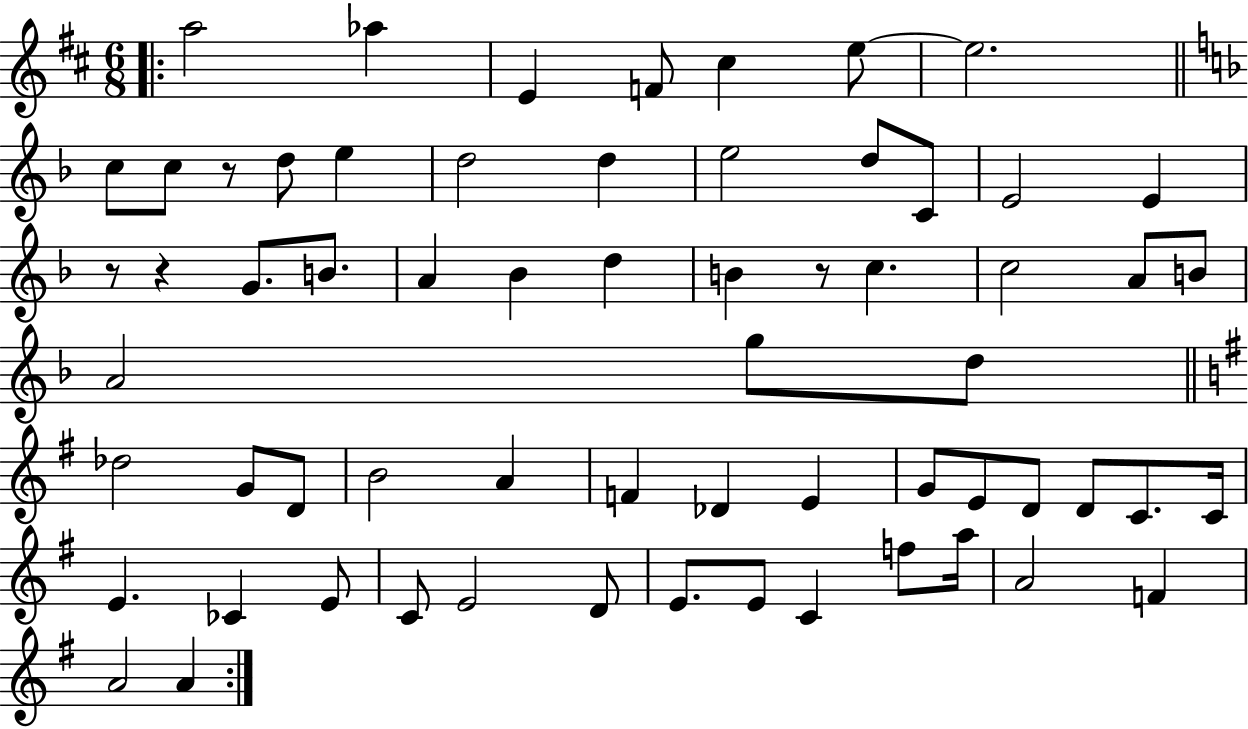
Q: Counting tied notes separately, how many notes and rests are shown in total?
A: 64